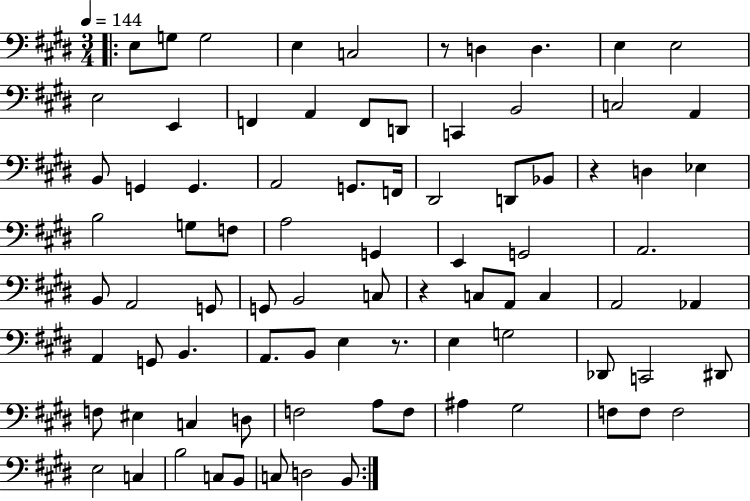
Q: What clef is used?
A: bass